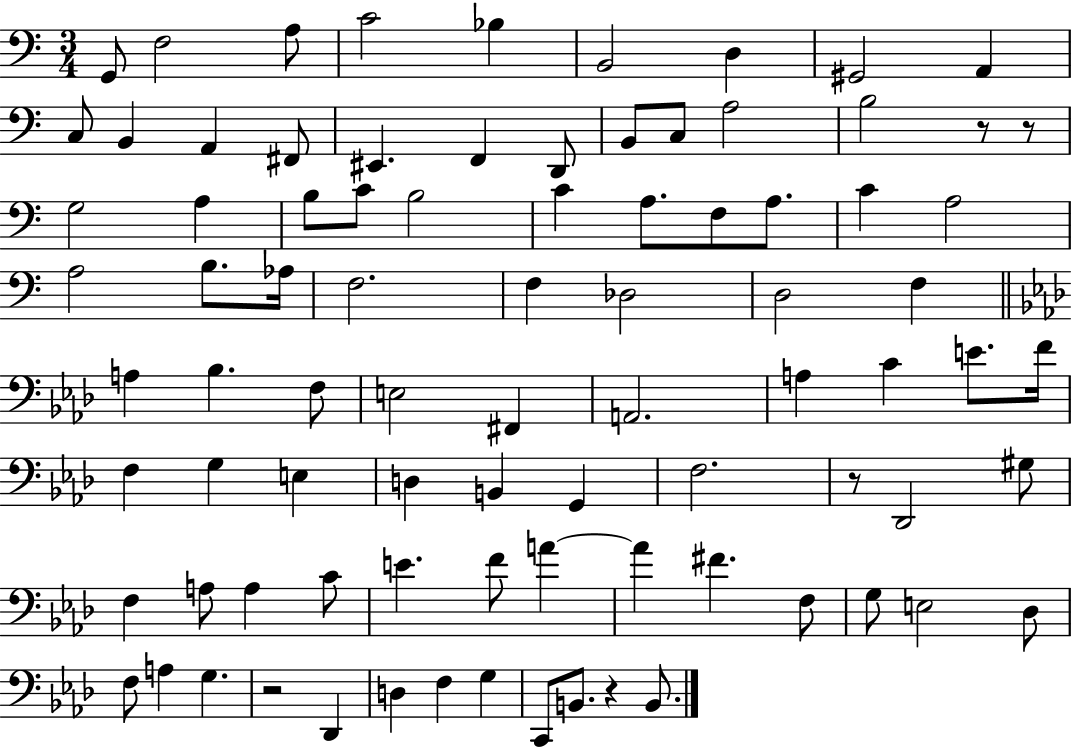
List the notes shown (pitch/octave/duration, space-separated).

G2/e F3/h A3/e C4/h Bb3/q B2/h D3/q G#2/h A2/q C3/e B2/q A2/q F#2/e E#2/q. F2/q D2/e B2/e C3/e A3/h B3/h R/e R/e G3/h A3/q B3/e C4/e B3/h C4/q A3/e. F3/e A3/e. C4/q A3/h A3/h B3/e. Ab3/s F3/h. F3/q Db3/h D3/h F3/q A3/q Bb3/q. F3/e E3/h F#2/q A2/h. A3/q C4/q E4/e. F4/s F3/q G3/q E3/q D3/q B2/q G2/q F3/h. R/e Db2/h G#3/e F3/q A3/e A3/q C4/e E4/q. F4/e A4/q A4/q F#4/q. F3/e G3/e E3/h Db3/e F3/e A3/q G3/q. R/h Db2/q D3/q F3/q G3/q C2/e B2/e. R/q B2/e.